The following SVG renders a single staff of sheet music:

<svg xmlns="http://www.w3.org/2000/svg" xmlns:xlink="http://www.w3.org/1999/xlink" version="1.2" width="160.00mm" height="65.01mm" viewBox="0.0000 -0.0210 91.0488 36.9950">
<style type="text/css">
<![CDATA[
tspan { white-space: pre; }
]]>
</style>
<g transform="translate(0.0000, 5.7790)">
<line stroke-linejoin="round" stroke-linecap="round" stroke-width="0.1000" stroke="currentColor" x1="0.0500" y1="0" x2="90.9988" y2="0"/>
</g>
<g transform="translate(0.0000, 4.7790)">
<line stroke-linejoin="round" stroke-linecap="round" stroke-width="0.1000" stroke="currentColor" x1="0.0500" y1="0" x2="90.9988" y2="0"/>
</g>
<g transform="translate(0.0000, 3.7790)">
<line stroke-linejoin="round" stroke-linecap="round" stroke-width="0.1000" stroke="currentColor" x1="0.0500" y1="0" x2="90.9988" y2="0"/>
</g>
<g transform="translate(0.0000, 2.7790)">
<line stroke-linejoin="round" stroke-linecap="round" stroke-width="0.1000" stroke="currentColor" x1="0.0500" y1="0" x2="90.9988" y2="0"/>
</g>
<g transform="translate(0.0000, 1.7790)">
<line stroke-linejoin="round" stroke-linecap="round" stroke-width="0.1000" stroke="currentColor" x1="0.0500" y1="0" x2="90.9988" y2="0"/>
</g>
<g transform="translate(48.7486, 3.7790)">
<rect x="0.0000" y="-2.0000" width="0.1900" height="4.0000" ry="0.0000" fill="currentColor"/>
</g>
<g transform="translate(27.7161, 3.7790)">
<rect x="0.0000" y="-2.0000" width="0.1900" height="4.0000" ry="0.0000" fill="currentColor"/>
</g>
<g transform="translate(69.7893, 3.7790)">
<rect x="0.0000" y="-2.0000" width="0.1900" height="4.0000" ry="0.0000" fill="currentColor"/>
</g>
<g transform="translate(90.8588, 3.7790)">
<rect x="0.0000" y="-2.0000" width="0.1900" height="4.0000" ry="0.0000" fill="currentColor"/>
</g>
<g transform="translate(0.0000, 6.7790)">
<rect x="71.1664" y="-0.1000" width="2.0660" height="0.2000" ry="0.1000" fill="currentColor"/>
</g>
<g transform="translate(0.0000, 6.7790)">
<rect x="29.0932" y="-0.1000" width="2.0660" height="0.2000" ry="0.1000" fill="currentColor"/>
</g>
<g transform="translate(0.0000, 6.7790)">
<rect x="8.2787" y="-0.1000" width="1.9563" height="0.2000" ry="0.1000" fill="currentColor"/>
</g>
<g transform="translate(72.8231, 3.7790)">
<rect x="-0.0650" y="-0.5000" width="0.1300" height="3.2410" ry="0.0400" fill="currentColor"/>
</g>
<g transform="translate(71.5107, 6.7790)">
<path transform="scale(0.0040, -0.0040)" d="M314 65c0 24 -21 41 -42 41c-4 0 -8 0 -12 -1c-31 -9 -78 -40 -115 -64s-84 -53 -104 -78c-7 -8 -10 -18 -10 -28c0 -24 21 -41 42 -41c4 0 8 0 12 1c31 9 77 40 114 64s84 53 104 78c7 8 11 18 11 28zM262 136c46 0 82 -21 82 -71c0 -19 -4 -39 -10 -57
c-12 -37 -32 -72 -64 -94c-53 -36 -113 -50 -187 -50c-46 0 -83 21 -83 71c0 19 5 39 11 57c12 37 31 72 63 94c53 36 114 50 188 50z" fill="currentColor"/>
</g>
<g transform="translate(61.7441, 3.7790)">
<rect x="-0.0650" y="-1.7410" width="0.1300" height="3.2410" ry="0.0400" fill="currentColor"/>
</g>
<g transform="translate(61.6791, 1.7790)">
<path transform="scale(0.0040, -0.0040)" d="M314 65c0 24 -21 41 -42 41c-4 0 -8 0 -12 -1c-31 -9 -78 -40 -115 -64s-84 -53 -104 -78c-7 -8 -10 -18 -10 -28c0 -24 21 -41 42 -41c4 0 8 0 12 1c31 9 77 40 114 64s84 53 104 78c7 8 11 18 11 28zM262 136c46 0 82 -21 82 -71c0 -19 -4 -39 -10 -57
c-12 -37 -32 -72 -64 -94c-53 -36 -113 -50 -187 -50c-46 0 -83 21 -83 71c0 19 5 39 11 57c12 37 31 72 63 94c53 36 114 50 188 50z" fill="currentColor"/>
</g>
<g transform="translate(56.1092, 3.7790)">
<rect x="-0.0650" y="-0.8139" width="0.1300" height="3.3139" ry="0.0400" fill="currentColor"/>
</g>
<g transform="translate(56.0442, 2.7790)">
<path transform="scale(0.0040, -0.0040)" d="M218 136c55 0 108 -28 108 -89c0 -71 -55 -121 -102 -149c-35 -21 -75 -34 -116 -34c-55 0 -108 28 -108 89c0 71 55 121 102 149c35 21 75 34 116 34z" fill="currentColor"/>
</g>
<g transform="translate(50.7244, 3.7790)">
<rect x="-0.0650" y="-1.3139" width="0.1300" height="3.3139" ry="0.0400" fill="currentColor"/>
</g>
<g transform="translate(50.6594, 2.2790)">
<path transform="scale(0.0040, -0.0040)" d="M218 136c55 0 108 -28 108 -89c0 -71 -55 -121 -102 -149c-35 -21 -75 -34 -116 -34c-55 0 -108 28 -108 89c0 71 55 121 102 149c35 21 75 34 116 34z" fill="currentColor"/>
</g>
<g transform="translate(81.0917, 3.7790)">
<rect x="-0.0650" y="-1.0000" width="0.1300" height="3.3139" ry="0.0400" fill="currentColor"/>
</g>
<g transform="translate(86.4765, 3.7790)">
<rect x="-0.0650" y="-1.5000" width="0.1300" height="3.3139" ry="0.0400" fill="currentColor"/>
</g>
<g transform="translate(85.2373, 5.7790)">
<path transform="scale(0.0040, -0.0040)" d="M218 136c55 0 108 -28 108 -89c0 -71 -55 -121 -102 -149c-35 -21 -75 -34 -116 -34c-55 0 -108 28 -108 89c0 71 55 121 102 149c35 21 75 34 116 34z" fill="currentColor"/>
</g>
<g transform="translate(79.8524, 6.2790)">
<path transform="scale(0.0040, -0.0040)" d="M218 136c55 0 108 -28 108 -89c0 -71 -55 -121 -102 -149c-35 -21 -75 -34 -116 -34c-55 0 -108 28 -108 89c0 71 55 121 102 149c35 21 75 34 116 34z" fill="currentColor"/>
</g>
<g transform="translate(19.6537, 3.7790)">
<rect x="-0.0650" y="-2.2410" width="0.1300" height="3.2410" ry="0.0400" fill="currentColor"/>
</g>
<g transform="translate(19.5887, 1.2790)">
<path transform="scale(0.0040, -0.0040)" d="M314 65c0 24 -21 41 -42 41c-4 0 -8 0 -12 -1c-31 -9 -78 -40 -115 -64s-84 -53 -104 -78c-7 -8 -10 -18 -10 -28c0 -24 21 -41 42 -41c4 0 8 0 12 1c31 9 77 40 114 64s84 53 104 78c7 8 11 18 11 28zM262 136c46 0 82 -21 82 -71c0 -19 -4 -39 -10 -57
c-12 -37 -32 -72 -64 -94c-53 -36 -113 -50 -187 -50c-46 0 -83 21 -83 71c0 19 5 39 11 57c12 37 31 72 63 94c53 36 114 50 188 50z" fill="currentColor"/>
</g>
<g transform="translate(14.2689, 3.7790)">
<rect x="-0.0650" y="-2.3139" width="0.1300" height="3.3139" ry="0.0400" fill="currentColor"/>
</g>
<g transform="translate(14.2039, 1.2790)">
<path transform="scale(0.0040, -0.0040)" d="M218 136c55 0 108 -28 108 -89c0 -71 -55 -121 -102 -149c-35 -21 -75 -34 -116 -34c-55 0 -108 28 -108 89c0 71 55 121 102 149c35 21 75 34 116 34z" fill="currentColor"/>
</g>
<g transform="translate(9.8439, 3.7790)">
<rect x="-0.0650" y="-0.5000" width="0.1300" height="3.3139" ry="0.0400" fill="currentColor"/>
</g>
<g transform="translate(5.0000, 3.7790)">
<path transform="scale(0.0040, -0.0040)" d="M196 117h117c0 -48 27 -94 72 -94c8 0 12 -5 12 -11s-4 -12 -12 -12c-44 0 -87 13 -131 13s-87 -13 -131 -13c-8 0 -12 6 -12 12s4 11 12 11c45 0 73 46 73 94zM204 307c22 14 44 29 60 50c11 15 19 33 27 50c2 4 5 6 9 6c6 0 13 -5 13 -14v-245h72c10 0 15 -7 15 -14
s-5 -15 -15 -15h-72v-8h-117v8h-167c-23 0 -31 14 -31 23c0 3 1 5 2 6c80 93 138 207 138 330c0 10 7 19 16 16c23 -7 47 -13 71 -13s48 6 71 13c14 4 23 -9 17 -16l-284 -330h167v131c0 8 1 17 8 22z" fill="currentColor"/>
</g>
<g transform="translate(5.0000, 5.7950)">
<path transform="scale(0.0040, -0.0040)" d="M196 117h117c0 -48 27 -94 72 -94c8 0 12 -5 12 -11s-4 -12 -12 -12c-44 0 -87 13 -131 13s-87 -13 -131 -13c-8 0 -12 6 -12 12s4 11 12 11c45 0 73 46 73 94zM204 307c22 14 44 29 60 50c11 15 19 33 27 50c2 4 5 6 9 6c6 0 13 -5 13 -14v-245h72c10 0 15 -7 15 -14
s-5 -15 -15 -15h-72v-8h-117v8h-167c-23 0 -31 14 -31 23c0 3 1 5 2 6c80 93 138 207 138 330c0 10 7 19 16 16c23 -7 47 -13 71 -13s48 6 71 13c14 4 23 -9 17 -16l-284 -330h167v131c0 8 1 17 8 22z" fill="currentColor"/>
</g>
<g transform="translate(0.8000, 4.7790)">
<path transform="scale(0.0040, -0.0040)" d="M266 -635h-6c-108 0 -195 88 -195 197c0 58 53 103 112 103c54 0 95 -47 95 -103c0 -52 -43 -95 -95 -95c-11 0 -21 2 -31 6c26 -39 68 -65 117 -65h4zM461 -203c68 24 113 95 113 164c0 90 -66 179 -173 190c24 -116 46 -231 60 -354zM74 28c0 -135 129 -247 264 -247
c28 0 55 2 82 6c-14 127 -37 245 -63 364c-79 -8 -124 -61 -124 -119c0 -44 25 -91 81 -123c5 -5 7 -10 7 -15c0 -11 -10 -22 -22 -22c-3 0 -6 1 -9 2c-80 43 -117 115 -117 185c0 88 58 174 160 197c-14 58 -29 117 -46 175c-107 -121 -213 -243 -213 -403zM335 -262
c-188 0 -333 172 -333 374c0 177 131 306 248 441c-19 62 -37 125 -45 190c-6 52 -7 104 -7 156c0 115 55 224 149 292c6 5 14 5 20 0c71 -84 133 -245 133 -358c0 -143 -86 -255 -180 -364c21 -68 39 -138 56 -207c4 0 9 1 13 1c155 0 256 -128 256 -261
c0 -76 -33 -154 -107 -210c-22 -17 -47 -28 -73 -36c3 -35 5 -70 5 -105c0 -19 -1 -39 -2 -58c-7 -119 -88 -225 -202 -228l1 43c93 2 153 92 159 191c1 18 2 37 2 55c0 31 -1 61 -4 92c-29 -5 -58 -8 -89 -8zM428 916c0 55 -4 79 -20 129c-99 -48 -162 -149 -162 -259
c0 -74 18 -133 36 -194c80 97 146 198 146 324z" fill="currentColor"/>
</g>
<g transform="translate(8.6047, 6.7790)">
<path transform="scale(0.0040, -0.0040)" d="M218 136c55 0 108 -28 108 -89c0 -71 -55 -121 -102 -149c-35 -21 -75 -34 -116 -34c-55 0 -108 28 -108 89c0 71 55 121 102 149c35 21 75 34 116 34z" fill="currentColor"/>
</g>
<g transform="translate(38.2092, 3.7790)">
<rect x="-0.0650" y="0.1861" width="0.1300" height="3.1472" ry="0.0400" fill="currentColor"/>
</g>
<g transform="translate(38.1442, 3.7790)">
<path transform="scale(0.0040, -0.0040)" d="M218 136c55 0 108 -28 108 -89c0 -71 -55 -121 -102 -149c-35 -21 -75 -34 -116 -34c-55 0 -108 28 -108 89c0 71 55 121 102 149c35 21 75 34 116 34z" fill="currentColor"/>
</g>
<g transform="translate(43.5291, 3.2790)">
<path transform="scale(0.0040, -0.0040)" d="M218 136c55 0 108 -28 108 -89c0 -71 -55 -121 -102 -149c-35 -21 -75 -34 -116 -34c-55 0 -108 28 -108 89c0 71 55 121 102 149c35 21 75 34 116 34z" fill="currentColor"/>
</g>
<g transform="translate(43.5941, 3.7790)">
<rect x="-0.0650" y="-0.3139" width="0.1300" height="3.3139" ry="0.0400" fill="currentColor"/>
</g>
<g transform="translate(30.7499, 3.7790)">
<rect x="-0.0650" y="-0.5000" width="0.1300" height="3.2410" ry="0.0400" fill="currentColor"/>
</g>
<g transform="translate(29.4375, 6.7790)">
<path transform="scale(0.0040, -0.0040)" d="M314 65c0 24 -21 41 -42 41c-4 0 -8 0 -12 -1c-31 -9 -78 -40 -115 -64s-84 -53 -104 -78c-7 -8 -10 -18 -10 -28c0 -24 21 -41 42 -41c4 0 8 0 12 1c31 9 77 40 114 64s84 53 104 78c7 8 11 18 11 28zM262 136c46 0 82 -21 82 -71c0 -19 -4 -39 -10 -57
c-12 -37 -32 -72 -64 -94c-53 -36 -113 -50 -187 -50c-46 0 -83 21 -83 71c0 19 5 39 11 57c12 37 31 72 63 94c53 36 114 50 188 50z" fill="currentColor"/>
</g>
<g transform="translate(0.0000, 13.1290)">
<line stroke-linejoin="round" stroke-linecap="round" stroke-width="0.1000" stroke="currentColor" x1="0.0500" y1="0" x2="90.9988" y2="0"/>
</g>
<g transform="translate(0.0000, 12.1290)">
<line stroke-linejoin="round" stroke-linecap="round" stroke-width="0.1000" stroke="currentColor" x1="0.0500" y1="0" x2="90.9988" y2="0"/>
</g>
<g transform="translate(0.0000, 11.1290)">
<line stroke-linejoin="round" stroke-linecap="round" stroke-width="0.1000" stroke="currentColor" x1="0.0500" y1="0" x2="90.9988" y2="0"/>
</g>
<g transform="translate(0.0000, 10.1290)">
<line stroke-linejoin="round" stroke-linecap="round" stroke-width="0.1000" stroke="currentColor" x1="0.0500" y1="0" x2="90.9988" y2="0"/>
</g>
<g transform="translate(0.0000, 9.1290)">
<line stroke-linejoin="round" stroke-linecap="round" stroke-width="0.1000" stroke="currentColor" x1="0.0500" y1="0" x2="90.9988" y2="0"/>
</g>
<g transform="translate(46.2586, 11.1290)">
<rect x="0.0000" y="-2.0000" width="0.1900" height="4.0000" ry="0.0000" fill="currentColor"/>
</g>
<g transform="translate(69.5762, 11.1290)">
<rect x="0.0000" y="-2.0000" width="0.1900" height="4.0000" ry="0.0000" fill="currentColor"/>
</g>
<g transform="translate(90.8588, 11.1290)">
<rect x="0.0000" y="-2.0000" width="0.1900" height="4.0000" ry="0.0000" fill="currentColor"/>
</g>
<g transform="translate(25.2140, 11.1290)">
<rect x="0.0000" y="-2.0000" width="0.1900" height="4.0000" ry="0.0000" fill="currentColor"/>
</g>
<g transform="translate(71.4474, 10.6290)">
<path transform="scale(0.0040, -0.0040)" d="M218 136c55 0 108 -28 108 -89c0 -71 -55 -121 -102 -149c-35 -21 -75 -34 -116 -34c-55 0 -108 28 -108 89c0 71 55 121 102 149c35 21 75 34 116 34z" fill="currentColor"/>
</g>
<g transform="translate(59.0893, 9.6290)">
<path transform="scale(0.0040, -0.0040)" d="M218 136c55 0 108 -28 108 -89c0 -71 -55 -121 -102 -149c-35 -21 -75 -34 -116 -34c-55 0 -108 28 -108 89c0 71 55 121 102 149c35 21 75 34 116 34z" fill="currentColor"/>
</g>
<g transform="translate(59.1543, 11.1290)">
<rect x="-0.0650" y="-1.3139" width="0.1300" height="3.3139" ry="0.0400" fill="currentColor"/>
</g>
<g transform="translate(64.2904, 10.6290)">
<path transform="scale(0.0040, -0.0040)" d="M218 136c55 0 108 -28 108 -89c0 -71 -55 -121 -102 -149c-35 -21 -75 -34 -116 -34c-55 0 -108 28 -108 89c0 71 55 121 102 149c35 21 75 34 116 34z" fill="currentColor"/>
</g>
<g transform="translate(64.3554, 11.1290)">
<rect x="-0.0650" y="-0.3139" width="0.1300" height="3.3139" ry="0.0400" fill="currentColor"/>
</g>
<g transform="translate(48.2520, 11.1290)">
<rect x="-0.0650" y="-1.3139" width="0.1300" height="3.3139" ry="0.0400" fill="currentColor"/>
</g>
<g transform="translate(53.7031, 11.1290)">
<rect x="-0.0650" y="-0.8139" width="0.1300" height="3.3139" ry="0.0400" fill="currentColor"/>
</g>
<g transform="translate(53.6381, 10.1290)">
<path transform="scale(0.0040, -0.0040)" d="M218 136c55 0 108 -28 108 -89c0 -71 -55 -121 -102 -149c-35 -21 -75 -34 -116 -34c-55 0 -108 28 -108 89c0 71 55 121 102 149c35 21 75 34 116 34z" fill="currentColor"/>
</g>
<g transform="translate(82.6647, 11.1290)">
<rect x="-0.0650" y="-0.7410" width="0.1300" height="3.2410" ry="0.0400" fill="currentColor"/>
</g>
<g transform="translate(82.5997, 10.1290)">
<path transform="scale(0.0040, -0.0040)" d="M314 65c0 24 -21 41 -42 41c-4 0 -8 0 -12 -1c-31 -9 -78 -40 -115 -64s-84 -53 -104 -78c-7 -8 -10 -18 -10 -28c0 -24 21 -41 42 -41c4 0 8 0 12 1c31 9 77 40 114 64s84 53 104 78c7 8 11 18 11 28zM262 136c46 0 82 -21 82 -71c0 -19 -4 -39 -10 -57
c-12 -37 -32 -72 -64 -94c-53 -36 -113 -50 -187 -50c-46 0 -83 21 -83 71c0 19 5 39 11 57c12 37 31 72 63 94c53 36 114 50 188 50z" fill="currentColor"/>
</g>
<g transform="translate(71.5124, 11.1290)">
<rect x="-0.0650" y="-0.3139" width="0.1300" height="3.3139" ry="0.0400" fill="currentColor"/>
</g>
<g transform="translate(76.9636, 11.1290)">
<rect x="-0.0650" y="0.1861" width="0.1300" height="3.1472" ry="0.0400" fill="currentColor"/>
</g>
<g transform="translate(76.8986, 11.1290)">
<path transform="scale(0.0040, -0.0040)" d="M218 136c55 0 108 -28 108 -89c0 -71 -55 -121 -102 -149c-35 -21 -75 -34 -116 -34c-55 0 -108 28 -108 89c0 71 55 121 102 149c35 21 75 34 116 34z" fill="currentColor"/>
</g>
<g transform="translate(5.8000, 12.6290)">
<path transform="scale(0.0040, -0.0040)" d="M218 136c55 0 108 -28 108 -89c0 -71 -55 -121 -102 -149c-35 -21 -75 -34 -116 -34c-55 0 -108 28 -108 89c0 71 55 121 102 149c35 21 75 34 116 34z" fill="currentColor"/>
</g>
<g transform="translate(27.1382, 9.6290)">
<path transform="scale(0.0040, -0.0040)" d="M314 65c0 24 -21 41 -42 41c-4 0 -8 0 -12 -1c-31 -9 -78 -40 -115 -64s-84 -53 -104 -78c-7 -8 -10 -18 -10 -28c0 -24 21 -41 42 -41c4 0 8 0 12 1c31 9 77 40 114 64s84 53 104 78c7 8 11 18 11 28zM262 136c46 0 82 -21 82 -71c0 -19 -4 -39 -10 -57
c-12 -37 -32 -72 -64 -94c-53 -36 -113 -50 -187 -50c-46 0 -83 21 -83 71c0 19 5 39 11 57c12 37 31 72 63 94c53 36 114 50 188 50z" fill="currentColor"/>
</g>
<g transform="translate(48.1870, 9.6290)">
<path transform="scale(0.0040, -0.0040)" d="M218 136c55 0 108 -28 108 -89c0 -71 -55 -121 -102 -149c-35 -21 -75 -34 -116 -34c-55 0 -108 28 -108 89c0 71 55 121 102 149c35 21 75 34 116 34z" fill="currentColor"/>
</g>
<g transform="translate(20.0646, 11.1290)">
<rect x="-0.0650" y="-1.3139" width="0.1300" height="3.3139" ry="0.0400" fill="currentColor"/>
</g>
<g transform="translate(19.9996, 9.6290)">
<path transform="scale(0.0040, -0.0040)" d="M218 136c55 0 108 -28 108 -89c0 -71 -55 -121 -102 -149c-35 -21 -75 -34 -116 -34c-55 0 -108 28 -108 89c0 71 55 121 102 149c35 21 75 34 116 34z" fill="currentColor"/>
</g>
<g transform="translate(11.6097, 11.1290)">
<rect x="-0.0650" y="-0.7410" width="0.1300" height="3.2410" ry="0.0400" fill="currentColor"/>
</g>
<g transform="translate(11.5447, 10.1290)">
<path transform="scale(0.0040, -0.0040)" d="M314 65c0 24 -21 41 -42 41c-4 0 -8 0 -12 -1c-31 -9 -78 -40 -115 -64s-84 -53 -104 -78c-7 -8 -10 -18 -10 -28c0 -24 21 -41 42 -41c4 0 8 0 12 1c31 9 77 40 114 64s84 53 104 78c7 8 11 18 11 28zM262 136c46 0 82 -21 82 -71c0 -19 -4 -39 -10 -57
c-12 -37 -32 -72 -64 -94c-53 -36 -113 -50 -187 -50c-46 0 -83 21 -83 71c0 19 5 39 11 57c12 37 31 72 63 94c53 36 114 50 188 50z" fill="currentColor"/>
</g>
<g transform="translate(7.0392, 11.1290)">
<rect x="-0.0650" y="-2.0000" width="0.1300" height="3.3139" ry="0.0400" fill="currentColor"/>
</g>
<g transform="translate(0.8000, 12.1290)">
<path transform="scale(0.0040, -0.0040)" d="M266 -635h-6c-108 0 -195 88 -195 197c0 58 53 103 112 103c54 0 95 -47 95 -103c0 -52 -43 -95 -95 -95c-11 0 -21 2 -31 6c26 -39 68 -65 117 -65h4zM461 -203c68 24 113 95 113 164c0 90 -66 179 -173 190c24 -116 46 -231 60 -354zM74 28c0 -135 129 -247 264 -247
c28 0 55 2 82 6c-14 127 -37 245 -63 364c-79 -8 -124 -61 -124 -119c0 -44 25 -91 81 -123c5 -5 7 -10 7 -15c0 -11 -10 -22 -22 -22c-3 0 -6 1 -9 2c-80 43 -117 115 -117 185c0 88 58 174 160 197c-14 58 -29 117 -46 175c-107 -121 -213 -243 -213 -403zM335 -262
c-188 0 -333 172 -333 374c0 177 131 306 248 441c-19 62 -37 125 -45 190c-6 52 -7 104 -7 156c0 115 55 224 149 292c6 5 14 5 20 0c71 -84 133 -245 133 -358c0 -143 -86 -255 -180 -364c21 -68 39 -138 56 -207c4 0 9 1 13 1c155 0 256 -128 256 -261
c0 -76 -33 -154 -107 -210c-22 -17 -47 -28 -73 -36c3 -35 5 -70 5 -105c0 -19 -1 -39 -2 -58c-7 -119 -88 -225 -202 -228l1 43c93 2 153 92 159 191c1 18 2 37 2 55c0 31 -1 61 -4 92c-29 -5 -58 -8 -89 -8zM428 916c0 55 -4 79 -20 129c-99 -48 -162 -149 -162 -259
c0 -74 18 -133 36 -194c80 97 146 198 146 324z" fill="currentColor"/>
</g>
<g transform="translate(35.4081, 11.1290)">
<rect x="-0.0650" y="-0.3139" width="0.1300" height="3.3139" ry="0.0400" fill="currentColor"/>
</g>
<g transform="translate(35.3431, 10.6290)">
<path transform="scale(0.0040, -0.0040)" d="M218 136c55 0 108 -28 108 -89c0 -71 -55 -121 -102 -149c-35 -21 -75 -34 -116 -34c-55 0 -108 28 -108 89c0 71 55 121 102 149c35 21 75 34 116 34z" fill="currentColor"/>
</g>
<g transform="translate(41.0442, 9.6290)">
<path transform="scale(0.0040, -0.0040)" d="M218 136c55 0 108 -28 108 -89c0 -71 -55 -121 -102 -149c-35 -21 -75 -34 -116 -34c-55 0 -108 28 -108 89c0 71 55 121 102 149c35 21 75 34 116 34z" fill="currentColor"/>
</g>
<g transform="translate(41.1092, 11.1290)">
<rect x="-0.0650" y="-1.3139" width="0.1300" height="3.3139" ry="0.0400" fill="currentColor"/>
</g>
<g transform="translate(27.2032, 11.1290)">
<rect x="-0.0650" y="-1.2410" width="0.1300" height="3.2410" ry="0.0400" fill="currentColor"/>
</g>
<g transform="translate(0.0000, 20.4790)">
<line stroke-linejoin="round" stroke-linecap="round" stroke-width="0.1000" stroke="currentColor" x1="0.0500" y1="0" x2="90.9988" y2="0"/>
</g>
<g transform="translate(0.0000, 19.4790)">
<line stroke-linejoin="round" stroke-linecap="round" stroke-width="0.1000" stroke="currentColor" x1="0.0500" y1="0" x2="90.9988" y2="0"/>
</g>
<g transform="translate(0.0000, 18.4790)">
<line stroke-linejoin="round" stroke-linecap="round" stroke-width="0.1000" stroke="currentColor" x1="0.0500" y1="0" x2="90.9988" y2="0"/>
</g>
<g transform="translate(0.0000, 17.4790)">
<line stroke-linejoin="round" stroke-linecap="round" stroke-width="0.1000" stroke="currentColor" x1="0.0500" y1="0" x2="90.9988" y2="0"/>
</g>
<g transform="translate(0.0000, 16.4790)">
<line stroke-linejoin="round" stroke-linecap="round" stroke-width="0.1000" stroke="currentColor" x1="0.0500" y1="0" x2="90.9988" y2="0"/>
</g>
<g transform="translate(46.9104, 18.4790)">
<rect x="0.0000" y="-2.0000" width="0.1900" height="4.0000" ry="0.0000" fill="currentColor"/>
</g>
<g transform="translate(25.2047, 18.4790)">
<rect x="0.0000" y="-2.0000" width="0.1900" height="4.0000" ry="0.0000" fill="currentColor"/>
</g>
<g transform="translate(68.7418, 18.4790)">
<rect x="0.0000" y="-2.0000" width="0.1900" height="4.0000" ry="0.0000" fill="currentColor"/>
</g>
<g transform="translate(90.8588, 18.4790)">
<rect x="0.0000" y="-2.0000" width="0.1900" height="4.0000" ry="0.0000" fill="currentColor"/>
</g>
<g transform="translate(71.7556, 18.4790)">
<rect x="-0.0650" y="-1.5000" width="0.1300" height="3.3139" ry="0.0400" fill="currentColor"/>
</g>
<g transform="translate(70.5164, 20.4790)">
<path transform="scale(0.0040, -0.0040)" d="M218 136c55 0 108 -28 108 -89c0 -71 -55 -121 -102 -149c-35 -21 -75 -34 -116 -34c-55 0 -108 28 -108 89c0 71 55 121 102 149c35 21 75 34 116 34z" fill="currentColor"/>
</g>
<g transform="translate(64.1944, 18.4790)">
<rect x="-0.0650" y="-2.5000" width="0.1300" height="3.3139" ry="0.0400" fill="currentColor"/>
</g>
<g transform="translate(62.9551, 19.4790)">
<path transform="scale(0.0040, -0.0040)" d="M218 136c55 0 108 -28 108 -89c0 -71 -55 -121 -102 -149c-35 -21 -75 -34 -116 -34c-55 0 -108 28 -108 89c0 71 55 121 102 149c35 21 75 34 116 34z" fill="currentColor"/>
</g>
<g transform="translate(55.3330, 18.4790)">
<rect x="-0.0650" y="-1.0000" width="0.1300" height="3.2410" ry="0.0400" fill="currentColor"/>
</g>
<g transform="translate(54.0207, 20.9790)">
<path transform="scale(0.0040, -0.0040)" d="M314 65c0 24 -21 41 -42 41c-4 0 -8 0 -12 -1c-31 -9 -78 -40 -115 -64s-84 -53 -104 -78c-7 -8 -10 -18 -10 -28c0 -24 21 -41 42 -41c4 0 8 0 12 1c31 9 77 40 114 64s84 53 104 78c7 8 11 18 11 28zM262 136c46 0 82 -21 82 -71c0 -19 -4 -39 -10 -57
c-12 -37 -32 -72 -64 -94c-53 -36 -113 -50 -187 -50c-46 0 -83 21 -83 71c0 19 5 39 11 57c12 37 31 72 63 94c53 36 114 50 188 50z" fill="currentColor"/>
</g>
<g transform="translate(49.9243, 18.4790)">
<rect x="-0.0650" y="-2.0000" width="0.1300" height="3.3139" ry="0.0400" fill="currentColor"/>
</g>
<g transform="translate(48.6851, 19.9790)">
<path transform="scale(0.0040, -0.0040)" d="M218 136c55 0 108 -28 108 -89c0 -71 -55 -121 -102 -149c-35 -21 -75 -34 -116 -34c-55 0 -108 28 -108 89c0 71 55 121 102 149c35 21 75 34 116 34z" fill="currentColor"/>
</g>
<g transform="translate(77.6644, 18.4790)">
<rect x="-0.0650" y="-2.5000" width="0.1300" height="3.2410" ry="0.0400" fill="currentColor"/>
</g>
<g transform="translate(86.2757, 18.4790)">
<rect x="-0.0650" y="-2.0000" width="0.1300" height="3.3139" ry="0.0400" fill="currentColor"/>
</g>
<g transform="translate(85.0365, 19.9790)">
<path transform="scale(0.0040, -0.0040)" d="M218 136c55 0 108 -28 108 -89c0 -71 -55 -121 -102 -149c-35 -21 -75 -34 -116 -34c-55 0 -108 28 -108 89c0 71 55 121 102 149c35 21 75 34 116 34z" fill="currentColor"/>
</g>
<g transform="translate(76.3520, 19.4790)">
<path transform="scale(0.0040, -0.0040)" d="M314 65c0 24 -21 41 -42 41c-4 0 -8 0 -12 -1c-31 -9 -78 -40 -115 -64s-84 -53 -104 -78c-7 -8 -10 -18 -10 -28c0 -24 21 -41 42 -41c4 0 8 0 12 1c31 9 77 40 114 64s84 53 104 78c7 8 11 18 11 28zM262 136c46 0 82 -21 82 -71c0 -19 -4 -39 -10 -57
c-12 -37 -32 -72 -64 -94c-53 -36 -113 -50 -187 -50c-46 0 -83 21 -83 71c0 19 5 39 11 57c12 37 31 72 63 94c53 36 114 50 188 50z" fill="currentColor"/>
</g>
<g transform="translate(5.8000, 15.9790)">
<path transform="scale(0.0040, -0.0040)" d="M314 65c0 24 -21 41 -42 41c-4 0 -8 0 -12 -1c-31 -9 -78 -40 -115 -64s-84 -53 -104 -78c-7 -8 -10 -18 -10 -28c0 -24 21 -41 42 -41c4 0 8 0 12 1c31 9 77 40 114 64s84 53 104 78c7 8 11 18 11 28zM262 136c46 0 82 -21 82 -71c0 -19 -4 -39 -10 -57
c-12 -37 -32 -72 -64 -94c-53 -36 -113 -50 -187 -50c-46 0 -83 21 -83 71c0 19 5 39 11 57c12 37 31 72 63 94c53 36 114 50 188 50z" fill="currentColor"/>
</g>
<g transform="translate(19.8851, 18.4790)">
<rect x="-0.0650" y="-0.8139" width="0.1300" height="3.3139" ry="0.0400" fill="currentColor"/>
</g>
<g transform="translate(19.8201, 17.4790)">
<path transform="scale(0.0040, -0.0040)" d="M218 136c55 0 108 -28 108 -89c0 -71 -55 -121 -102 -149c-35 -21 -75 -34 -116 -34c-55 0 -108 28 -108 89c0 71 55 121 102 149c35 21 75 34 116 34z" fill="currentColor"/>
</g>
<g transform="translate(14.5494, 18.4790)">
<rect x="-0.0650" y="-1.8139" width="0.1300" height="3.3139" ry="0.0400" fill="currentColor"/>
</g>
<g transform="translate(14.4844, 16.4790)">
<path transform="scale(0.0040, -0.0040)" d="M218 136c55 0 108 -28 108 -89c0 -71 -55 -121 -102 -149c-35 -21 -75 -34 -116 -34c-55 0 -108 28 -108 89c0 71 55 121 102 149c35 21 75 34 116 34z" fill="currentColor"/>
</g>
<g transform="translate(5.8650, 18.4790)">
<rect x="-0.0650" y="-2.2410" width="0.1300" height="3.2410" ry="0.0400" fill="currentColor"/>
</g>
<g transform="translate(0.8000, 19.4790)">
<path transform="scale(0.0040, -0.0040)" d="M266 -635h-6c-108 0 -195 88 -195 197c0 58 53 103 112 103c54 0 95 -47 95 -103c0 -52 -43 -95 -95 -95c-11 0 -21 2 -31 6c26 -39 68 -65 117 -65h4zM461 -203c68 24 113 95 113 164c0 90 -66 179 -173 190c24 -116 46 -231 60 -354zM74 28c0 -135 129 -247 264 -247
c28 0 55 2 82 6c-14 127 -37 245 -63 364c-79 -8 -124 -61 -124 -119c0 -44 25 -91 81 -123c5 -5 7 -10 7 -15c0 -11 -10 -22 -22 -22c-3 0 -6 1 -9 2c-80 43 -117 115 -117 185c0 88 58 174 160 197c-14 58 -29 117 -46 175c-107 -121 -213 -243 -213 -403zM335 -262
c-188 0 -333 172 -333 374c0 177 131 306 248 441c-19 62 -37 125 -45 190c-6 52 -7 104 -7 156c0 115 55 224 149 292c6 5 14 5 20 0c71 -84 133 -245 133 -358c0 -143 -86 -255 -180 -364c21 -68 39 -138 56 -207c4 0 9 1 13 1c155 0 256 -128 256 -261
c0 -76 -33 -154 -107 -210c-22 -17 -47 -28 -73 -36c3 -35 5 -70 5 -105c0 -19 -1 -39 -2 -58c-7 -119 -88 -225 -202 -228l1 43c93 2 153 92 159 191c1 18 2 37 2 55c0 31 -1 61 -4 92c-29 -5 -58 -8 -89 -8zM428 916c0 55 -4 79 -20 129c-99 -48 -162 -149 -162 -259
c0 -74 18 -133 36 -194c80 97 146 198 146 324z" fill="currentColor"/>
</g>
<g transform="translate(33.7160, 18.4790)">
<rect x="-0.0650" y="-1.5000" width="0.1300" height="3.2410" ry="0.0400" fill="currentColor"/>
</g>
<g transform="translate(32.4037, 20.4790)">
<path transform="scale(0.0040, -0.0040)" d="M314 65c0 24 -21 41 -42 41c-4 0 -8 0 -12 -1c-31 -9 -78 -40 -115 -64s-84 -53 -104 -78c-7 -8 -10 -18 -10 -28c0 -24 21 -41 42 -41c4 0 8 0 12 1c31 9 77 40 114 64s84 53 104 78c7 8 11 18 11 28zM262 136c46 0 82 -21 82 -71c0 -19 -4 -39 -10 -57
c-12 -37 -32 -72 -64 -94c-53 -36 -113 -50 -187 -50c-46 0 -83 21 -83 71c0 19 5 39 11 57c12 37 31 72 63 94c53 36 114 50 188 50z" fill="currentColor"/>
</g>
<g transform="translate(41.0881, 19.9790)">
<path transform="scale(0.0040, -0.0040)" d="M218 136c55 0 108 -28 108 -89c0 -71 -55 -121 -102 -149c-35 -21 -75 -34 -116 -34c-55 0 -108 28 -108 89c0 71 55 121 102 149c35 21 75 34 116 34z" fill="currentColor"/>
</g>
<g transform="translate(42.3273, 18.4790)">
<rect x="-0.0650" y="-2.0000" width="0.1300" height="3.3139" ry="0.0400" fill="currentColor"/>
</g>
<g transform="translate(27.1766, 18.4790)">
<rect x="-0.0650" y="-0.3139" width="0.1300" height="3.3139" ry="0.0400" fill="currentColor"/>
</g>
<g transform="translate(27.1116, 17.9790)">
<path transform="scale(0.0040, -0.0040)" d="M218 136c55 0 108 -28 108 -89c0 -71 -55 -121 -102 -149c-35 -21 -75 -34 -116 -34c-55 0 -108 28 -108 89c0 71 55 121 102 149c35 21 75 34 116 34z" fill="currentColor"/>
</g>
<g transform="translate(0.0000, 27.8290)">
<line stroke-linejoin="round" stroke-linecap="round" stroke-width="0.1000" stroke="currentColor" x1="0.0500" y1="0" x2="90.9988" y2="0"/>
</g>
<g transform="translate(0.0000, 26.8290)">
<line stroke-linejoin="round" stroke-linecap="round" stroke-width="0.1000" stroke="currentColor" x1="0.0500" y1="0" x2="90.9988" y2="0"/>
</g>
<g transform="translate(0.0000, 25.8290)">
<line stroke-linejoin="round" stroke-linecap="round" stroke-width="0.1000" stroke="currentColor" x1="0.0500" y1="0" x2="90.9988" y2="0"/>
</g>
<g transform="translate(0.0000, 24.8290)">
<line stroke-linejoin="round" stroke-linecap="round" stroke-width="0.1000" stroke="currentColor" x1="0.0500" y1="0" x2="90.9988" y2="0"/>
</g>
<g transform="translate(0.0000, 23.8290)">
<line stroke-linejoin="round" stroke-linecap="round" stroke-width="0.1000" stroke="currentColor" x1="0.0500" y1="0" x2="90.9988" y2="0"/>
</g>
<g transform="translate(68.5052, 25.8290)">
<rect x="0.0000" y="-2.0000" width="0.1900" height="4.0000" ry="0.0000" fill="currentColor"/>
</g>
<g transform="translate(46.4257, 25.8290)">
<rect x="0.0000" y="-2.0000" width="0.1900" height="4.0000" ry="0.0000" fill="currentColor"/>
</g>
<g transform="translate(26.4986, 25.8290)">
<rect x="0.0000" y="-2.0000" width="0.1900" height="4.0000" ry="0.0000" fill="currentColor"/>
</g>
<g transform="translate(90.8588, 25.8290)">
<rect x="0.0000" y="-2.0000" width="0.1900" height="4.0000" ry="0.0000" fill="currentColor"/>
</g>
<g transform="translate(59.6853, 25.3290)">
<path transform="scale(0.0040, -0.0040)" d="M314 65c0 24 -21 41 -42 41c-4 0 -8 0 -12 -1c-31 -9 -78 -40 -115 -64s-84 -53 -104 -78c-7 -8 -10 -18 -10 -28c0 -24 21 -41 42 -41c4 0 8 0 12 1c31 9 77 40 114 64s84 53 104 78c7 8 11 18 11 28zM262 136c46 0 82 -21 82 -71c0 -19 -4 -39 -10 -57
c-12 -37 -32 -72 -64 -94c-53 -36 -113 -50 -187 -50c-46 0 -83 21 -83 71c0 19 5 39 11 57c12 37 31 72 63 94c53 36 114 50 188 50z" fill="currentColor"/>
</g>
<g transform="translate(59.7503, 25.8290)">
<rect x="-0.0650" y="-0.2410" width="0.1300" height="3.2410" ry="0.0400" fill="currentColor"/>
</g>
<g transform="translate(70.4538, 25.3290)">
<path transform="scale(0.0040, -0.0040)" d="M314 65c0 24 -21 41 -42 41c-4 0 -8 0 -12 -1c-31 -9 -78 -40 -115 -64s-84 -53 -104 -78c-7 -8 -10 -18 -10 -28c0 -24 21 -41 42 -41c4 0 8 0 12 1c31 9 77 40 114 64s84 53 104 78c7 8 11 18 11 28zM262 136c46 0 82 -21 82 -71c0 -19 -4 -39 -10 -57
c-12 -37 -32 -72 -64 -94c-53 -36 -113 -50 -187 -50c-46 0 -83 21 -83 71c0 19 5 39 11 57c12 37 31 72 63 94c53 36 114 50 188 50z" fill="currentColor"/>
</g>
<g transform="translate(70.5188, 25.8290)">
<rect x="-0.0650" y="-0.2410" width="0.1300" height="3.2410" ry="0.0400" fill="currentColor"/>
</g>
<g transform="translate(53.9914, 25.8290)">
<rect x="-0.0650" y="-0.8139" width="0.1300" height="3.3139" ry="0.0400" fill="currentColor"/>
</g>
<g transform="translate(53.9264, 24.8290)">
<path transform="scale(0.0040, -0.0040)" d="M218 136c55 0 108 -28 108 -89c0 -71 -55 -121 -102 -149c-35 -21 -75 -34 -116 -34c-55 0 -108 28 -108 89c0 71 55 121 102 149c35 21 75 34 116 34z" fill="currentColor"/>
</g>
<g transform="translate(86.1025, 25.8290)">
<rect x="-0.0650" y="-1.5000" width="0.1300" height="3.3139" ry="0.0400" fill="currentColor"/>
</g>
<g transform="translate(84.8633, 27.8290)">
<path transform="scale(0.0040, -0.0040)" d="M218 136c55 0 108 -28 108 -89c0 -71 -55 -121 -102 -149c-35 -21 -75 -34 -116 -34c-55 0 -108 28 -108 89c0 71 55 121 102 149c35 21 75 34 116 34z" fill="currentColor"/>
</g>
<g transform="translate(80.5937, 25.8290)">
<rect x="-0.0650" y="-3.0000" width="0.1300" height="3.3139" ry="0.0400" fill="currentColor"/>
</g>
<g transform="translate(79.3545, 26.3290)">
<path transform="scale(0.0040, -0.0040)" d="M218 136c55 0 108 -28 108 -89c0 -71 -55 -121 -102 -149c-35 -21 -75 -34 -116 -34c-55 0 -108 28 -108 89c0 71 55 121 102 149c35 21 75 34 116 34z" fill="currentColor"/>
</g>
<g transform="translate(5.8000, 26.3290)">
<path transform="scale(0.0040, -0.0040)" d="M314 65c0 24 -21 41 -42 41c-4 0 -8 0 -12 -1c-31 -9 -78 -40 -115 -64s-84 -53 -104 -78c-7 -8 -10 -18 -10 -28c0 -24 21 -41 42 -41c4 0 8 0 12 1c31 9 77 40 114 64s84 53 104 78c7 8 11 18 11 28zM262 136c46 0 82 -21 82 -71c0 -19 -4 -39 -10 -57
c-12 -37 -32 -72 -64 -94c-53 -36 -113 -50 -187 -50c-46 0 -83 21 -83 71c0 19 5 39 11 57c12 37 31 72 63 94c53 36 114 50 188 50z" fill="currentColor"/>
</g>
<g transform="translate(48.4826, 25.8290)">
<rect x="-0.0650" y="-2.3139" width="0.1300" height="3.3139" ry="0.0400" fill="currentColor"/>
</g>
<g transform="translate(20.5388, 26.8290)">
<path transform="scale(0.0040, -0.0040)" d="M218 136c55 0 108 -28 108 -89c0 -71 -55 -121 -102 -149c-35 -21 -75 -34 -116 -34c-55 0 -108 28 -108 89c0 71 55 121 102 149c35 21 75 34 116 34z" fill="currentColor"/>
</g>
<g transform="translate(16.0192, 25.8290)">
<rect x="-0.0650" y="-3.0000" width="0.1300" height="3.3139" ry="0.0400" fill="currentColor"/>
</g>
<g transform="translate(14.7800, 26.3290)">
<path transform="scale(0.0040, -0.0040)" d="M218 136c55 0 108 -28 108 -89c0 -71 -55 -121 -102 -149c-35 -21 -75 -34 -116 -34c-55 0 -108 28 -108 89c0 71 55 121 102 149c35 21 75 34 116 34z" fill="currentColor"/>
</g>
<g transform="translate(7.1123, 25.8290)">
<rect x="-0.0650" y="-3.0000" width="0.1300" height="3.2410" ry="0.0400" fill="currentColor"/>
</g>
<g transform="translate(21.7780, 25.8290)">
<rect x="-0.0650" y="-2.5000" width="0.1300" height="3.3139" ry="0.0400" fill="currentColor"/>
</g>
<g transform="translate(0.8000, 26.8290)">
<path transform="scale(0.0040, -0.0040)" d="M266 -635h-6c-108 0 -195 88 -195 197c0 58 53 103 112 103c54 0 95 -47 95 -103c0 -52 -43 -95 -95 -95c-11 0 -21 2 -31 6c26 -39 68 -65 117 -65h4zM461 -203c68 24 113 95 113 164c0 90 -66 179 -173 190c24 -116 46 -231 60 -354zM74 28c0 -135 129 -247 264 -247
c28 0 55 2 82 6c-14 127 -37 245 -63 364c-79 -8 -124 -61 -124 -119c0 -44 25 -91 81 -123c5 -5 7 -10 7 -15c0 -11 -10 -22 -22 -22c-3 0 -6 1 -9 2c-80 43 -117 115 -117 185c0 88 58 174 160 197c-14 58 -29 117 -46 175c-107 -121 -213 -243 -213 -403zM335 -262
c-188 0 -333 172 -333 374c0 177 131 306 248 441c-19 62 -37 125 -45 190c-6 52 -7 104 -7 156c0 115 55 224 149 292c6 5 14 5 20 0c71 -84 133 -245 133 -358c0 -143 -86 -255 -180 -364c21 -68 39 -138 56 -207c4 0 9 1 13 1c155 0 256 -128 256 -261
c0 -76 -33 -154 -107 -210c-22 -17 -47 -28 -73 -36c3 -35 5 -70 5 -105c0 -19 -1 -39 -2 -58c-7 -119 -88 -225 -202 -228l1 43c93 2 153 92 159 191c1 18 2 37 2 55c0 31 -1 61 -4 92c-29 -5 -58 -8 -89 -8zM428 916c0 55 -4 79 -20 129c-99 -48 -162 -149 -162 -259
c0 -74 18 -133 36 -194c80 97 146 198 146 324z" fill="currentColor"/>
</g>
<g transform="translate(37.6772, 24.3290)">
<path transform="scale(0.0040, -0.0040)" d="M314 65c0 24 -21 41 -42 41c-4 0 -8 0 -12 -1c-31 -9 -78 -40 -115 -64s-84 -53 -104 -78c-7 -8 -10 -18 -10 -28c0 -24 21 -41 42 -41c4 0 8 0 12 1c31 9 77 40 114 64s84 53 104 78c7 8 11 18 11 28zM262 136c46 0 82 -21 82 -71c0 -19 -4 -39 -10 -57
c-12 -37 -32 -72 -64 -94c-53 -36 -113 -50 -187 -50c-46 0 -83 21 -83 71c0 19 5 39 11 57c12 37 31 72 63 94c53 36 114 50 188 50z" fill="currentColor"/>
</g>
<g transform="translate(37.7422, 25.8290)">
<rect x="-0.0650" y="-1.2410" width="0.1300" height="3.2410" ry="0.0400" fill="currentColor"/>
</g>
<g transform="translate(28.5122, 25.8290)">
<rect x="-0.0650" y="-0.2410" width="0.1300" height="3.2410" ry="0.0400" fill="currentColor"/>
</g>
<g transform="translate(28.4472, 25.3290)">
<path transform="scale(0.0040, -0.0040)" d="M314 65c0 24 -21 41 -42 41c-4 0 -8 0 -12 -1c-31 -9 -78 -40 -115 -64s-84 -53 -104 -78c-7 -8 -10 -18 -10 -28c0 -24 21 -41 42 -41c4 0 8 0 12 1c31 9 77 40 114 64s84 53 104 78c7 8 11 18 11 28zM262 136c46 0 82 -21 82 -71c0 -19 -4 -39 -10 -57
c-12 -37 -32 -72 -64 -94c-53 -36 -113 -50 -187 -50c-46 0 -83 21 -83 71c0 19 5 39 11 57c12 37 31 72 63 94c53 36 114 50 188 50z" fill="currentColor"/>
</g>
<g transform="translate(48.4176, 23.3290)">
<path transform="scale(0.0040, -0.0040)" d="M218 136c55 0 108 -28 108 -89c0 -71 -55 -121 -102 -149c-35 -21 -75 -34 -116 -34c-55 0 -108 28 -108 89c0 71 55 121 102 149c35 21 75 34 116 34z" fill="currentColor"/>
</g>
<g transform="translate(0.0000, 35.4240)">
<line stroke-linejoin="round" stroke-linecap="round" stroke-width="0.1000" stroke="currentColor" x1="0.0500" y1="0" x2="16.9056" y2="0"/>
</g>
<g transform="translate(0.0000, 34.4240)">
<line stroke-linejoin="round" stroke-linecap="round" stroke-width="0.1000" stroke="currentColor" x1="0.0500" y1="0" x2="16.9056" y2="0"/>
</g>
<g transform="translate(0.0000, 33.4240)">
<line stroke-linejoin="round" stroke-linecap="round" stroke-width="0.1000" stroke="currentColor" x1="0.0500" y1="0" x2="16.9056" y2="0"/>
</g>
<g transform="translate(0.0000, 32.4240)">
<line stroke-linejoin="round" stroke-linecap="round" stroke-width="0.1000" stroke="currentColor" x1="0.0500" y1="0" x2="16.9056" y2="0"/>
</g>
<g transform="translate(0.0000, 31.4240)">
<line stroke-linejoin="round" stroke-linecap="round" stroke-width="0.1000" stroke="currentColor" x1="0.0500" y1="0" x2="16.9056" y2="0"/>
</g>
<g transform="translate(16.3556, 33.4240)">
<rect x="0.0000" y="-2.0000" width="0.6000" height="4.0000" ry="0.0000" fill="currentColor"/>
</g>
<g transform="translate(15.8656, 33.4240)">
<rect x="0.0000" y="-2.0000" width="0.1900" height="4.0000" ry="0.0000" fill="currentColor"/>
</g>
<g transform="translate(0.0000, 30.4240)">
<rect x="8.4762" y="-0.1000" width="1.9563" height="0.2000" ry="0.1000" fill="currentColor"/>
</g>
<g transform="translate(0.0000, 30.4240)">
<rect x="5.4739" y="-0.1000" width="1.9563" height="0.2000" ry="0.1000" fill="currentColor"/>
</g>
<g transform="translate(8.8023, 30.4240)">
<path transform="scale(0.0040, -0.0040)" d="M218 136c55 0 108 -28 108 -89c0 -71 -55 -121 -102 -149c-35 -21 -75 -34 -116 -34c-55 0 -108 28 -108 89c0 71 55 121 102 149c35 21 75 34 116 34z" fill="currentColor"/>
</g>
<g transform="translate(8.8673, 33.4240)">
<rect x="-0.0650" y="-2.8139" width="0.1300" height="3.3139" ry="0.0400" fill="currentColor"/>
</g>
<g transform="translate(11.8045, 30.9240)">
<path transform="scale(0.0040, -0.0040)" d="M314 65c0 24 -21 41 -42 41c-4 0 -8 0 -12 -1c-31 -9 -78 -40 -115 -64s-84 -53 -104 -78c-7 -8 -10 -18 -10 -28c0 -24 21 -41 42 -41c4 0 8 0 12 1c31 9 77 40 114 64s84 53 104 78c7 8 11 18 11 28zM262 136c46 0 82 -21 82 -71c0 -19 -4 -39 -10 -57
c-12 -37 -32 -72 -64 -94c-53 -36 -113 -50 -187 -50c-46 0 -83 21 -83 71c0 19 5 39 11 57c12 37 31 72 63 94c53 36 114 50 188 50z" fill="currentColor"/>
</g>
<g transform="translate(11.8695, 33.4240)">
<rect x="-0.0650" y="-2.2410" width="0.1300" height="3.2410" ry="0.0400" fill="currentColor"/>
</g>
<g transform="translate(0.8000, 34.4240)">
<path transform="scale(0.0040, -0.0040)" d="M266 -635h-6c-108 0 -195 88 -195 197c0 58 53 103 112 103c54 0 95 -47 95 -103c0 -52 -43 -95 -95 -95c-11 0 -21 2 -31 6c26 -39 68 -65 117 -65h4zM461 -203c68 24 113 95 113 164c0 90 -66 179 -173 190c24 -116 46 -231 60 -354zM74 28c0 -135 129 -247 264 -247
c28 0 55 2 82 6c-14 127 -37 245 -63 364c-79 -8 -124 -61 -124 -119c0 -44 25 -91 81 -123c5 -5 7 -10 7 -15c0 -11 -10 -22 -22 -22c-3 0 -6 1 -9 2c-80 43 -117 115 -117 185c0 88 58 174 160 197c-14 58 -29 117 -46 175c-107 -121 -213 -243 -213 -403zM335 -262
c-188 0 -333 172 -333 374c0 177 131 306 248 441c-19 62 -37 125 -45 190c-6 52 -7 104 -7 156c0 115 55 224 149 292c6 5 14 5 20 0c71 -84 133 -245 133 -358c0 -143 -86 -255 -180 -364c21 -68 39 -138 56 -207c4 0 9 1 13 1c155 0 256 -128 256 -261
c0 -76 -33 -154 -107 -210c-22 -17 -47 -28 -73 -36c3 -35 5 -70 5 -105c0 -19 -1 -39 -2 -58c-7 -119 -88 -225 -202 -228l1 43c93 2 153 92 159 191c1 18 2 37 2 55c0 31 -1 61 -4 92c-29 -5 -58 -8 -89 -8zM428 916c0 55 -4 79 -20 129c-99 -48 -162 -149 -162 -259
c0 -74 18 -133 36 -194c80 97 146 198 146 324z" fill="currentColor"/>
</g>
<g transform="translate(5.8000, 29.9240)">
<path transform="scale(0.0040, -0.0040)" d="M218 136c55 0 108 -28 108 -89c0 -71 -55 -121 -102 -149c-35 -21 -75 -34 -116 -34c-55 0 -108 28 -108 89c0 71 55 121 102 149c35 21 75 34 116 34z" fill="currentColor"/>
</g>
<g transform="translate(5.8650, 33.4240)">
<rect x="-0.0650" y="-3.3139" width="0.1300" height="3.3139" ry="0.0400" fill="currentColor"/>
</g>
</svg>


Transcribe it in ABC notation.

X:1
T:
M:4/4
L:1/8
K:C
C2 g2 g4 | C4 B2 c2 | e2 d2 f4 | C4 D2 E2 |
F2 d4 e2 | e4 c2 e2 | e2 d2 e2 c2 | c2 B2 d4 |
g4 f2 d2 | c2 E4 F2 | F2 D4 G2 | E2 G4 F2 |
A4 A2 G2 | c4 e4 | g2 d2 c4 | c4 A2 E2 |
b2 a2 g4 |]